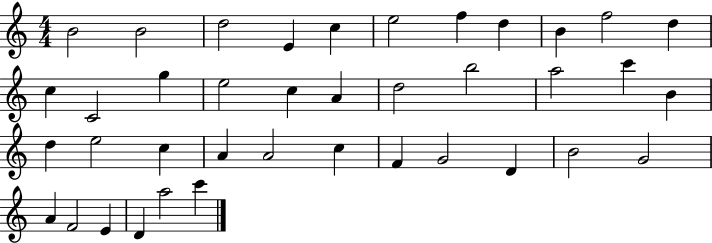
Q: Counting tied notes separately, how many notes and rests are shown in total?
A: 39